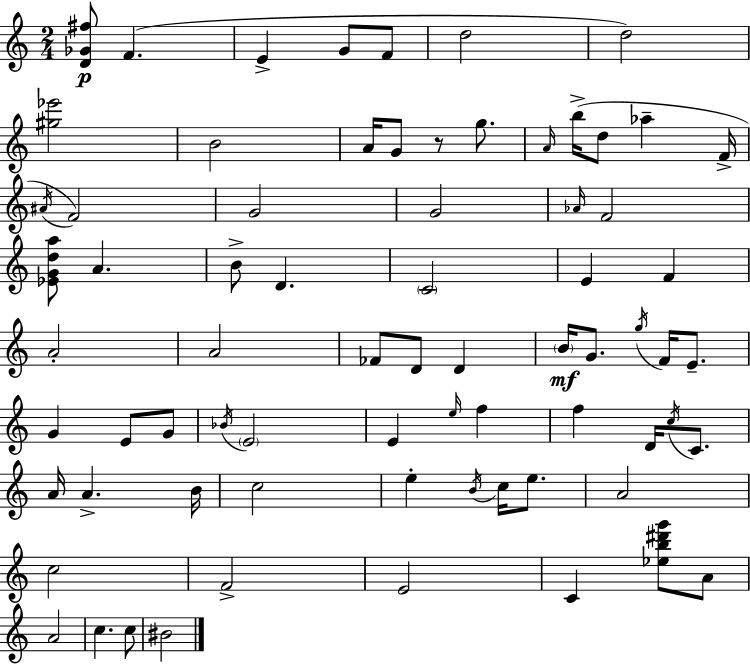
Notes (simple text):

[D4,Gb4,F#5]/e F4/q. E4/q G4/e F4/e D5/h D5/h [G#5,Eb6]/h B4/h A4/s G4/e R/e G5/e. {A4/s} B5/s D5/e Ab5/q F4/s {A#4/s} F4/h G4/h G4/h {Ab4/s} F4/h [Eb4,G4,D5,A5]/e A4/q. B4/e D4/q. C4/h E4/q F4/q A4/h A4/h Fb4/e D4/e D4/q B4/s G4/e. {G5/s} F4/s E4/e. G4/q E4/e G4/e {Bb4/s} E4/h E4/q {E5/s} F5/q F5/q D4/s {C5/s} C4/e. A4/s A4/q. B4/s C5/h E5/q {B4/s} C5/s E5/e. A4/h C5/h F4/h E4/h C4/q [Eb5,B5,D#6,G6]/e A4/e A4/h C5/q. C5/e B#4/h